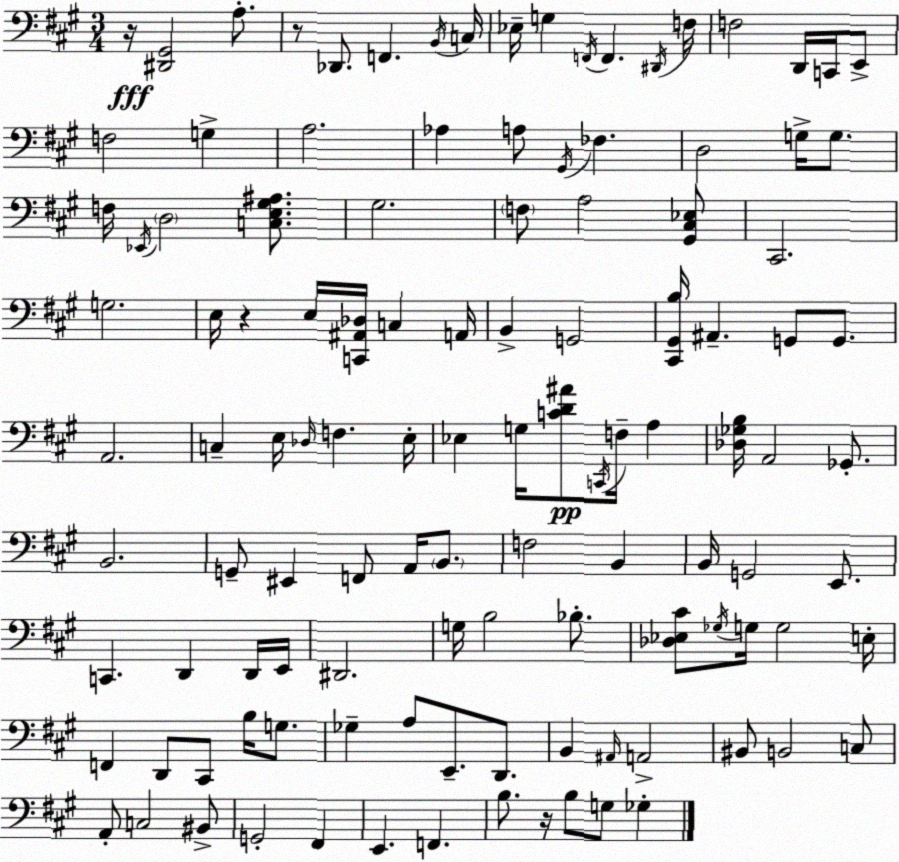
X:1
T:
M:3/4
L:1/8
K:A clef=bass
!fff!z/2 [^D,,G,,]4 .A,3/2 | z _D,,3/2 =F,,3 {/B,,/2} =C,/2 | !tenuto!_E,/2 =G,2 {/=F,,/2} =F,,3 {/^D,,/2} =F,/2 | =F,4 D,,/2 =C,,/2 !accent!E,, |
=F,4 !accent!=G,2 | A,6 | _A,2 =A, {/G,,/2} _F,3 | D,4 !accent!=G,/2 =G,3/2 |
=F,/2 {/_E,,/2} D,4 [=C,=E,G,^A,]3/2 | G,6 | =F, A,4 [G,,C,_E,] | C,,6 |
=G,6 | E,/2 z2 E,/2 [=C,,^A,,_D,]/2 =C,2 =A,,/2 | !accent!B,,2 =G,,4 | [C,,G,,B,]/2 !tenuto!^A,,3 =G,, =G,,3/2 |
A,,6 | !tenuto!=C,2 E,/2 {_D,/2} =F,3 .E,/2 | _E,2 =G,/2 !pp![=CD^A] {/=C,,/2} !tenuto!=F,/2 =A,2 | [_D,_G,B,]/2 A,,4 ._G,,3/2 |
B,,6 | !tenuto!=G,, ^E,,2 =F,, A,,/2 B,,3/2 | =F,4 B,,2 | B,,/2 =G,,4 E,,3/2 |
=C,,3 D,,2 D,,/2 E,,/2 | ^D,,6 | =G,/2 B,4 ._B,3/2 | [_D,_E,C] {/_G,/2} =G,/2 =G,4 .=E,/2 |
=F,,2 D,, C,, B,/2 =G,3/2 | !tenuto!_G,2 A, !tenuto!E,,3/2 D,,3/2 | B,,2 {^A,,/2} !accent!=A,,4 | ^B,, =B,,4 =C, |
.A,, =C,4 !accent!^B,, | .=G,,4 F,,2 | E,,3 =F,,3 | B,3/2 z/2 B, =G, ._G,2 |]